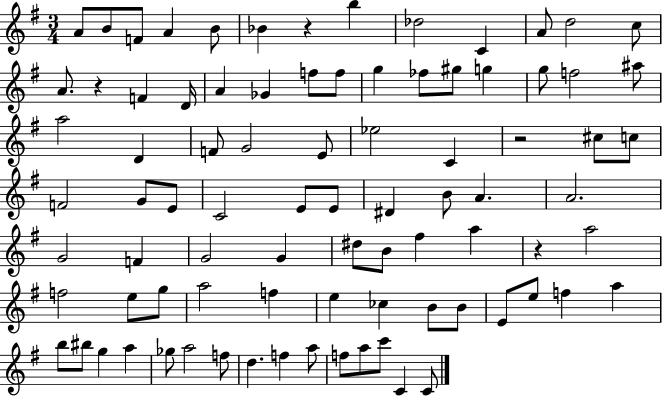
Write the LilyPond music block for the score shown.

{
  \clef treble
  \numericTimeSignature
  \time 3/4
  \key g \major
  a'8 b'8 f'8 a'4 b'8 | bes'4 r4 b''4 | des''2 c'4 | a'8 d''2 c''8 | \break a'8. r4 f'4 d'16 | a'4 ges'4 f''8 f''8 | g''4 fes''8 gis''8 g''4 | g''8 f''2 ais''8 | \break a''2 d'4 | f'8 g'2 e'8 | ees''2 c'4 | r2 cis''8 c''8 | \break f'2 g'8 e'8 | c'2 e'8 e'8 | dis'4 b'8 a'4. | a'2. | \break g'2 f'4 | g'2 g'4 | dis''8 b'8 fis''4 a''4 | r4 a''2 | \break f''2 e''8 g''8 | a''2 f''4 | e''4 ces''4 b'8 b'8 | e'8 e''8 f''4 a''4 | \break b''8 bis''8 g''4 a''4 | ges''8 a''2 f''8 | d''4. f''4 a''8 | f''8 a''8 c'''8 c'4 c'8 | \break \bar "|."
}